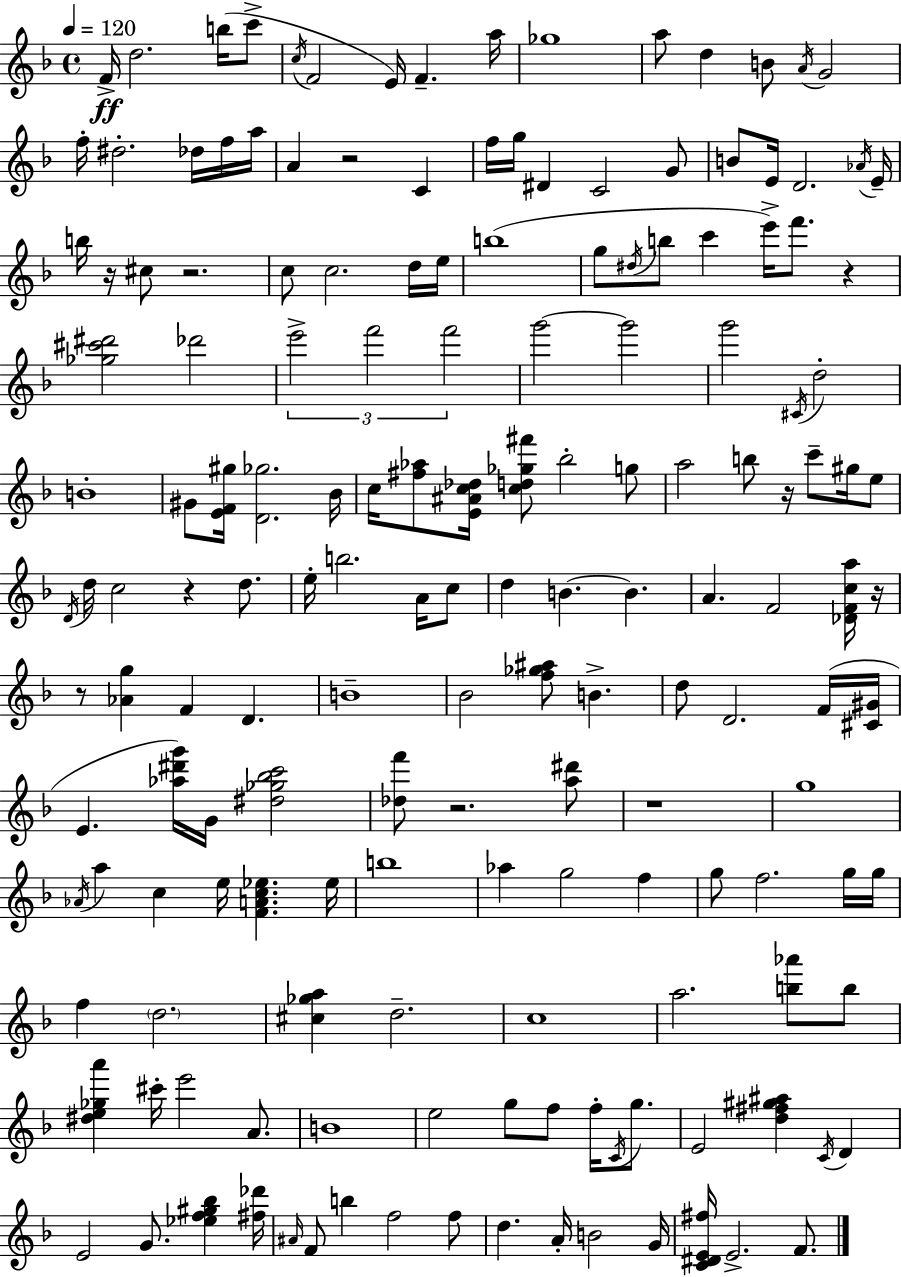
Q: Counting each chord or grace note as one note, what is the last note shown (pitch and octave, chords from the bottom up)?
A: F4